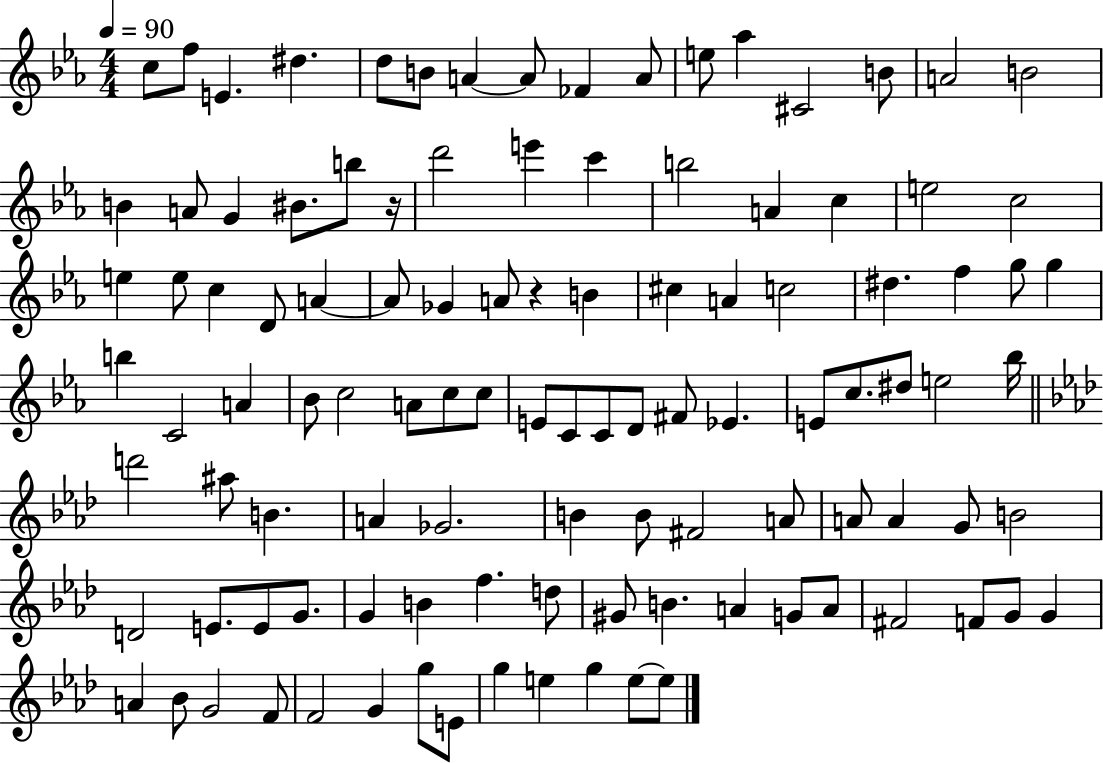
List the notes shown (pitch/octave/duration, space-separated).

C5/e F5/e E4/q. D#5/q. D5/e B4/e A4/q A4/e Fb4/q A4/e E5/e Ab5/q C#4/h B4/e A4/h B4/h B4/q A4/e G4/q B#4/e. B5/e R/s D6/h E6/q C6/q B5/h A4/q C5/q E5/h C5/h E5/q E5/e C5/q D4/e A4/q A4/e Gb4/q A4/e R/q B4/q C#5/q A4/q C5/h D#5/q. F5/q G5/e G5/q B5/q C4/h A4/q Bb4/e C5/h A4/e C5/e C5/e E4/e C4/e C4/e D4/e F#4/e Eb4/q. E4/e C5/e. D#5/e E5/h Bb5/s D6/h A#5/e B4/q. A4/q Gb4/h. B4/q B4/e F#4/h A4/e A4/e A4/q G4/e B4/h D4/h E4/e. E4/e G4/e. G4/q B4/q F5/q. D5/e G#4/e B4/q. A4/q G4/e A4/e F#4/h F4/e G4/e G4/q A4/q Bb4/e G4/h F4/e F4/h G4/q G5/e E4/e G5/q E5/q G5/q E5/e E5/e